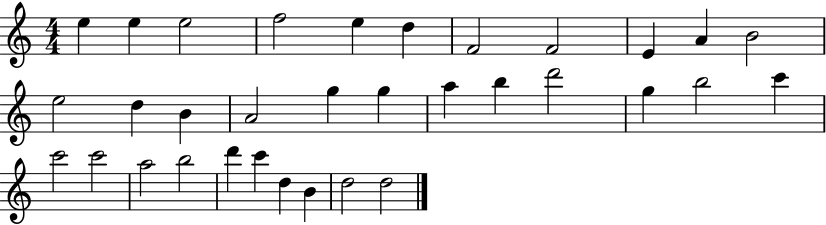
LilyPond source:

{
  \clef treble
  \numericTimeSignature
  \time 4/4
  \key c \major
  e''4 e''4 e''2 | f''2 e''4 d''4 | f'2 f'2 | e'4 a'4 b'2 | \break e''2 d''4 b'4 | a'2 g''4 g''4 | a''4 b''4 d'''2 | g''4 b''2 c'''4 | \break c'''2 c'''2 | a''2 b''2 | d'''4 c'''4 d''4 b'4 | d''2 d''2 | \break \bar "|."
}